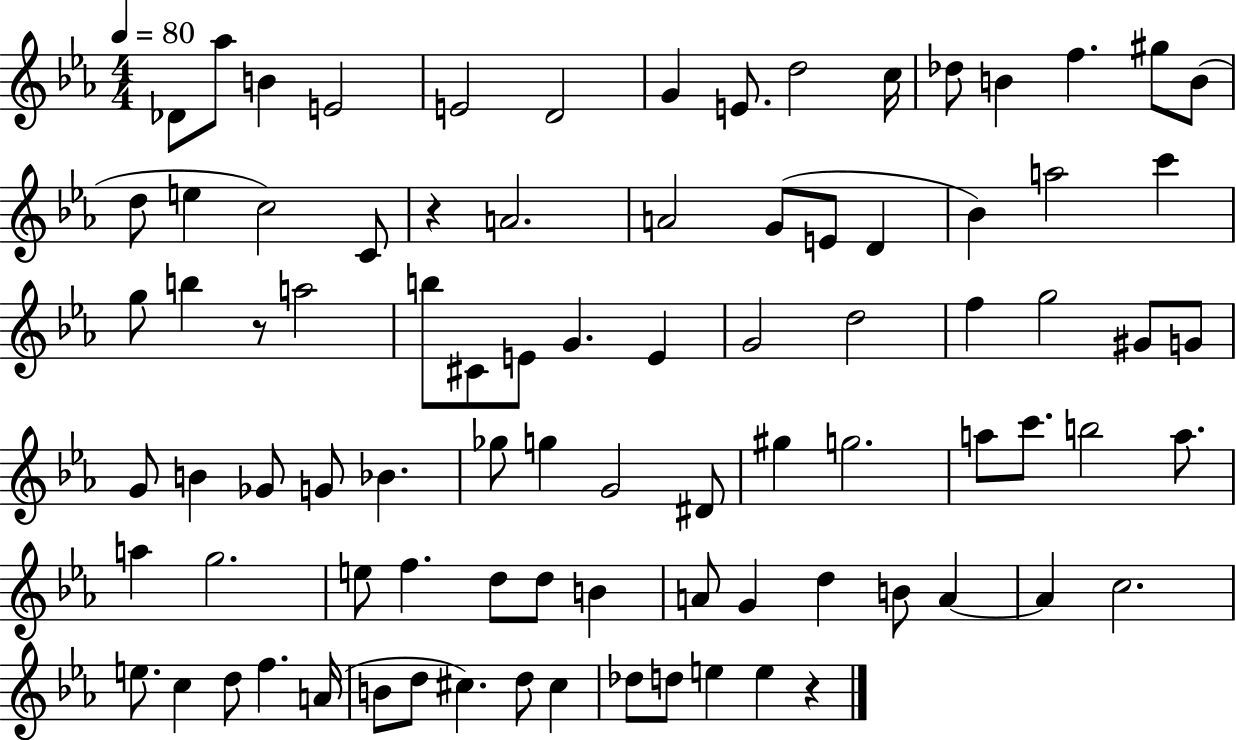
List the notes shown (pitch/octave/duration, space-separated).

Db4/e Ab5/e B4/q E4/h E4/h D4/h G4/q E4/e. D5/h C5/s Db5/e B4/q F5/q. G#5/e B4/e D5/e E5/q C5/h C4/e R/q A4/h. A4/h G4/e E4/e D4/q Bb4/q A5/h C6/q G5/e B5/q R/e A5/h B5/e C#4/e E4/e G4/q. E4/q G4/h D5/h F5/q G5/h G#4/e G4/e G4/e B4/q Gb4/e G4/e Bb4/q. Gb5/e G5/q G4/h D#4/e G#5/q G5/h. A5/e C6/e. B5/h A5/e. A5/q G5/h. E5/e F5/q. D5/e D5/e B4/q A4/e G4/q D5/q B4/e A4/q A4/q C5/h. E5/e. C5/q D5/e F5/q. A4/s B4/e D5/e C#5/q. D5/e C#5/q Db5/e D5/e E5/q E5/q R/q